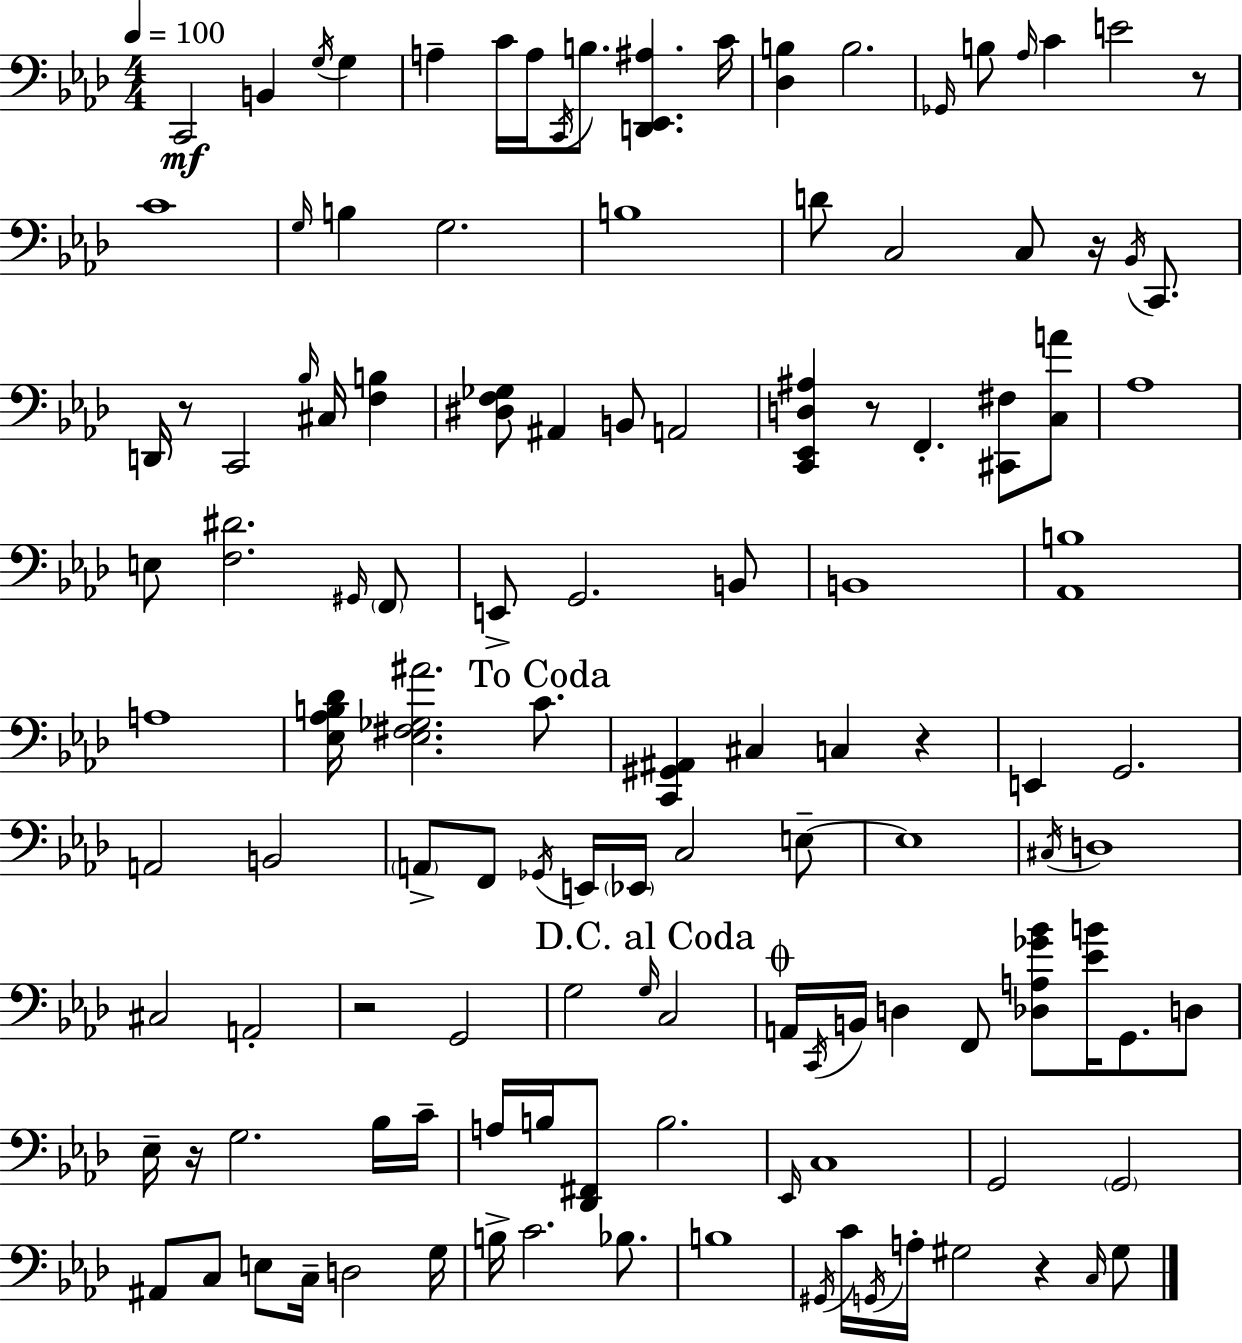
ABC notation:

X:1
T:
M:4/4
L:1/8
Q:1/4=100
K:Fm clef=bass
!mf!C,,4 =B,,2 {/G,/2} G,2 | !tenuto!=A,2 C/2 =A,/2 {/C,,/2} =B,3/2 [=D,,E,,^A,]3 C/2 | [D,=B,]2 =B,6 | {_G,,/2} =B, {A,/2} C2 =E4 z |
C8 | {G,/2} =B,2 G,6 | =B,8 | =D C,4 C, z/2 {/B,,/2} C,,3/2 |
=D,,/2 z C,,4 {B,/2} ^C,/2 [F,=B,]2 | [^D,F,_G,] ^A,,2 =B,, =A,,4 | [C,,E,,=D,^A,]2 z .F,,3 [^C,,^F,] [=C,=A] | A,8 |
=E, [F,^D]6 {^G,,/2} F,, | !accent!=E,, G,,6 =B,, | =B,,8 | [A,,=B,]8 |
=A,8 | [E,A,=B,D]/2 [E,^F,_G,^A]6 C3/2 "^To Coda"| [C,,^G,,^A,,]2 ^C,2 =C,2 z2 | =E,,2 G,,6 |
=A,,4 =B,,4 | !accent!=A,, F,, {/_G,,/2} =E,,/2 _E,,/2 C,4 !tenuto!=E,- | =E,8 | {/^C,/2} =D,8 |
^C,4 .=A,,4 | z4 G,,4 | G,4 {G,/2} C,4 "^D.C. al Coda"| !coda!=A,,/2 {/C,,/2} =B,,/2 =D,2 F,, [_D,=A,_G_B] [E=B]/2 =G,,3/2 =D, |
!tenuto!E,/2 z/2 G,6 B,/2 !tenuto!C/2 | =A,/2 =B,/2 [D,,^F,,] =B,6 | {E,,/2} C,8 | G,,4 G,,4 |
^A,, C, =E, !tenuto!C,/2 =D,4 G,/2 | !accent!=B,/2 C6 _B,3/2 | =B,8 | {/^G,,/2} C/2 {/=G,,/2} .=A,/2 ^G,4 z2 {C,/2} ^G, |]